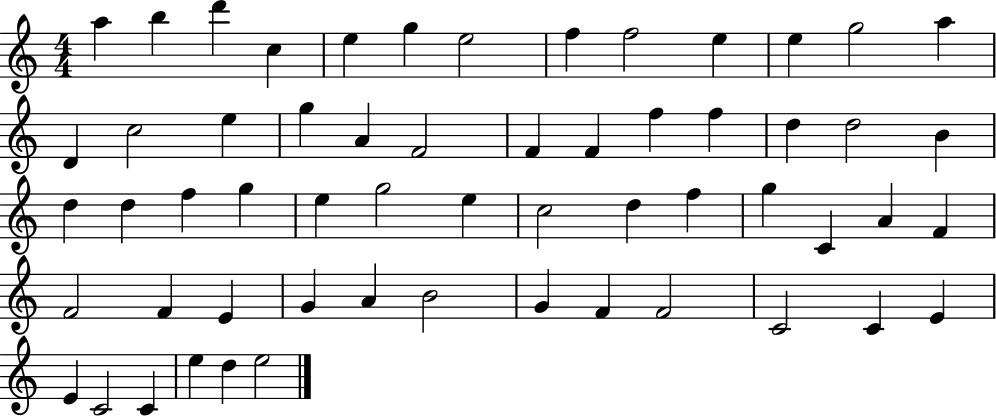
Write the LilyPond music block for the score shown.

{
  \clef treble
  \numericTimeSignature
  \time 4/4
  \key c \major
  a''4 b''4 d'''4 c''4 | e''4 g''4 e''2 | f''4 f''2 e''4 | e''4 g''2 a''4 | \break d'4 c''2 e''4 | g''4 a'4 f'2 | f'4 f'4 f''4 f''4 | d''4 d''2 b'4 | \break d''4 d''4 f''4 g''4 | e''4 g''2 e''4 | c''2 d''4 f''4 | g''4 c'4 a'4 f'4 | \break f'2 f'4 e'4 | g'4 a'4 b'2 | g'4 f'4 f'2 | c'2 c'4 e'4 | \break e'4 c'2 c'4 | e''4 d''4 e''2 | \bar "|."
}